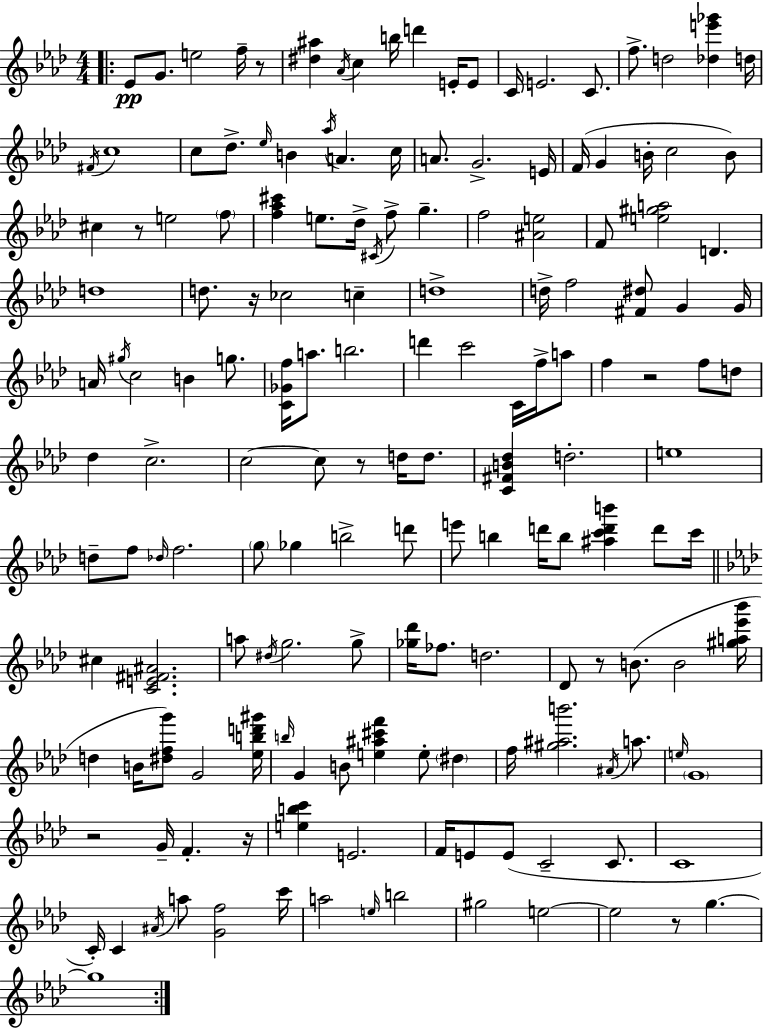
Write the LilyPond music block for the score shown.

{
  \clef treble
  \numericTimeSignature
  \time 4/4
  \key aes \major
  \repeat volta 2 { \bar ".|:" ees'8\pp g'8. e''2 f''16-- r8 | <dis'' ais''>4 \acciaccatura { aes'16 } c''4 b''16 d'''4 e'16-. e'8 | c'16 e'2. c'8. | f''8.-> d''2 <des'' e''' ges'''>4 d''16 | \break \acciaccatura { fis'16 } c''1 | c''8 des''8.-> \grace { ees''16 } b'4 \acciaccatura { aes''16 } a'4. c''16 | a'8. g'2.-> e'16 | f'16( g'4 b'16-. c''2 b'8) | \break cis''4 r8 e''2 \parenthesize f''8 | <f'' aes'' cis'''>4 e''8. des''16-> \acciaccatura { cis'16 } f''8-> g''4.-- | f''2 <ais' e''>2 | f'8 <e'' gis'' a''>2 d'4. | \break d''1 | d''8. r16 ces''2 c''4-- | d''1-> | d''16-> f''2 <fis' dis''>8 g'4 g'16 | \break a'16 \acciaccatura { gis''16 } c''2 b'4 g''8. | <c' ges' f''>16 a''8. b''2. | d'''4 c'''2 c'16 f''16-> a''8 | f''4 r2 f''8 d''8 | \break des''4 c''2.-> | c''2~ c''8 r8 d''16 d''8. | <c' fis' b' des''>4 d''2.-. | e''1 | \break d''8-- f''8 \grace { des''16 } f''2. | \parenthesize g''8 ges''4 b''2-> d'''8 | e'''8 b''4 d'''16 b''8 <ais'' c''' d''' b'''>4 d'''8 c'''16 | \bar "||" \break \key f \minor cis''4 <c' e' fis' ais'>2. | a''8 \acciaccatura { dis''16 } g''2. g''8-> | <ges'' des'''>16 fes''8. d''2. | des'8 r8 b'8.( b'2 <gis'' a'' ees''' bes'''>16 | \break d''4 b'16 <dis'' f'' g'''>8) g'2 <ees'' b'' d''' gis'''>16 | \grace { b''16 } g'4 b'8 <e'' ais'' cis''' f'''>4 e''8-. \parenthesize dis''4 | f''16 <gis'' ais'' b'''>2. \acciaccatura { ais'16 } a''8. | \grace { e''16 } \parenthesize g'1 | \break r2 g'16-- f'4.-. r16 | <e'' b'' c'''>4 e'2. | f'16 e'8 e'8( c'2-- c'8. | c'1 | \break c'16-.) c'4 \acciaccatura { ais'16 } a''8 <g' f''>2 c'''16 | a''2 \grace { e''16 } b''2 | gis''2 e''2~ | e''2 r8 g''4.~ | \break g''1 | }
}